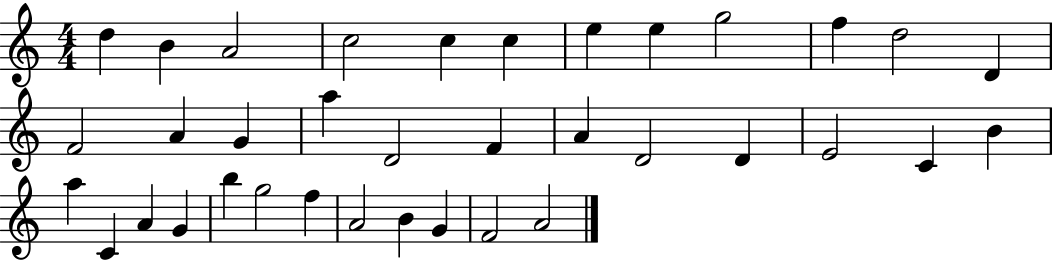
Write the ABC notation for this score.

X:1
T:
M:4/4
L:1/8
K:C
d2 B2 A4 | c4 c2 c2 | e2 e2 g4 | f2 d4 D2 |
F4 A2 G2 | a2 D4 F2 | A2 D4 D2 | E4 C2 B2 |
a2 C2 A2 G2 | b2 g4 f2 | A4 B2 G2 | F4 A4 |]